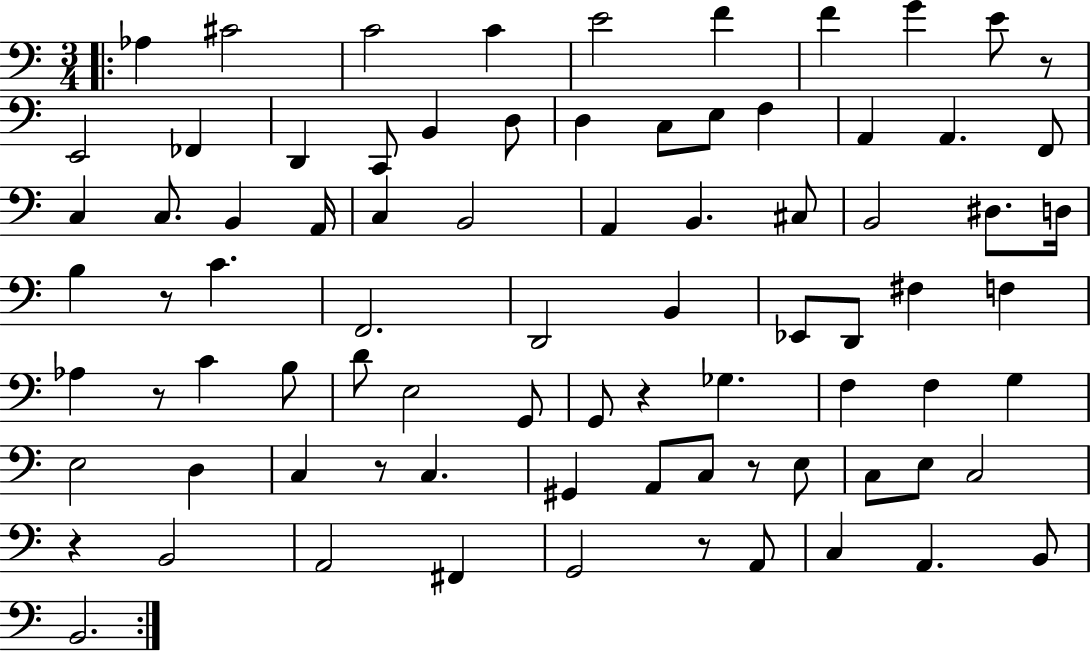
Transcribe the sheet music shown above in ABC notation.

X:1
T:
M:3/4
L:1/8
K:C clef=bass
|: _A,2 ^C4 | C4 C2 | E4 F2 | F2 G2 E z |
E,,4 _F,,2 | D,,2 C,, B,,2 D, | D,2 C, E, F,2 | A,,2 A,,3 F,, |
C,2 C,3/2 B,,2 A,,/2 | C,2 B,,4 | A,,2 B,,3 ^C, | B,,4 ^D,3/2 =D,/2 |
B,2 z C3 | F,,6 | D,,4 B,,2 | _E,, D,, ^F,2 =F,2 |
_A,2 z C2 B, | D E,4 G,, | G,, z2 _G,3 | F,2 F,2 G,2 |
E,4 D,2 | C,2 z C,3 | ^G,,2 A,, C, z E, | C, E, C,4 |
z2 B,,4 | A,,4 ^F,,2 | G,,4 z A,, | C,2 A,,3 B,, |
B,,6 :|